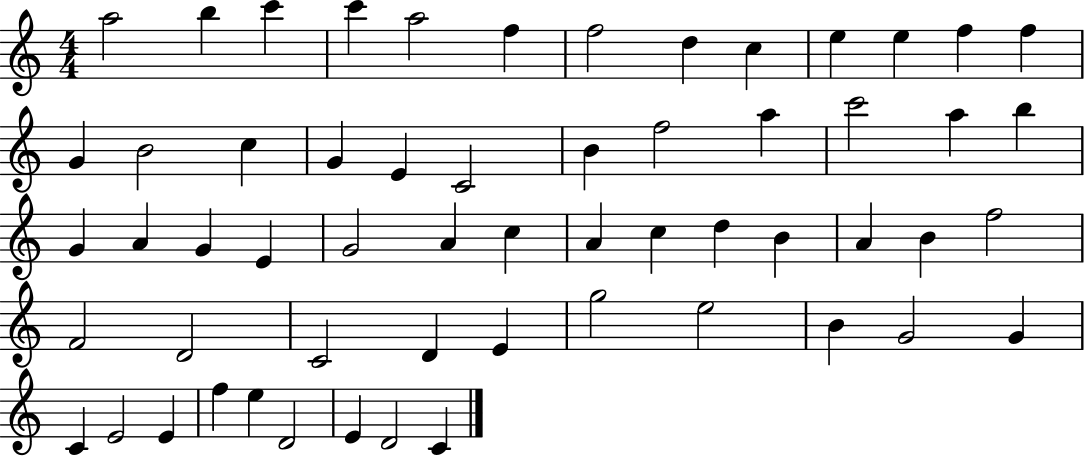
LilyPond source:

{
  \clef treble
  \numericTimeSignature
  \time 4/4
  \key c \major
  a''2 b''4 c'''4 | c'''4 a''2 f''4 | f''2 d''4 c''4 | e''4 e''4 f''4 f''4 | \break g'4 b'2 c''4 | g'4 e'4 c'2 | b'4 f''2 a''4 | c'''2 a''4 b''4 | \break g'4 a'4 g'4 e'4 | g'2 a'4 c''4 | a'4 c''4 d''4 b'4 | a'4 b'4 f''2 | \break f'2 d'2 | c'2 d'4 e'4 | g''2 e''2 | b'4 g'2 g'4 | \break c'4 e'2 e'4 | f''4 e''4 d'2 | e'4 d'2 c'4 | \bar "|."
}